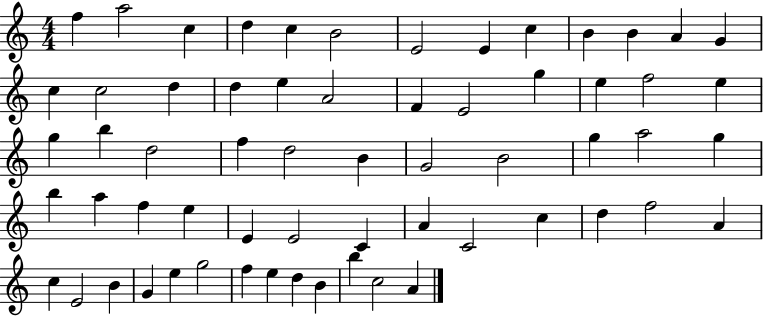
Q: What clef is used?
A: treble